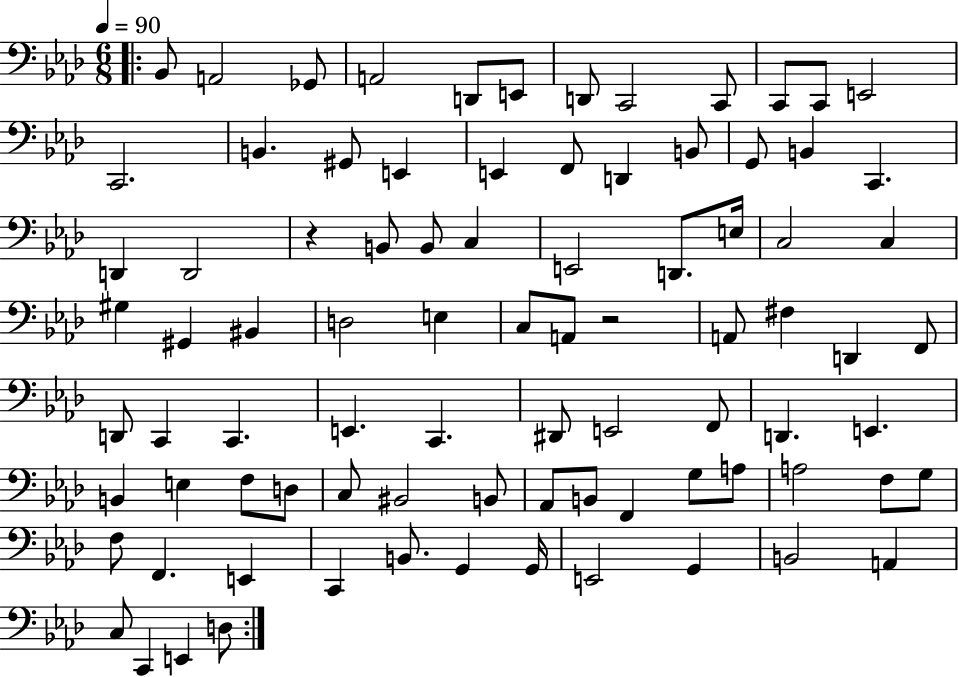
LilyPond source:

{
  \clef bass
  \numericTimeSignature
  \time 6/8
  \key aes \major
  \tempo 4 = 90
  \repeat volta 2 { \bar ".|:" bes,8 a,2 ges,8 | a,2 d,8 e,8 | d,8 c,2 c,8 | c,8 c,8 e,2 | \break c,2. | b,4. gis,8 e,4 | e,4 f,8 d,4 b,8 | g,8 b,4 c,4. | \break d,4 d,2 | r4 b,8 b,8 c4 | e,2 d,8. e16 | c2 c4 | \break gis4 gis,4 bis,4 | d2 e4 | c8 a,8 r2 | a,8 fis4 d,4 f,8 | \break d,8 c,4 c,4. | e,4. c,4. | dis,8 e,2 f,8 | d,4. e,4. | \break b,4 e4 f8 d8 | c8 bis,2 b,8 | aes,8 b,8 f,4 g8 a8 | a2 f8 g8 | \break f8 f,4. e,4 | c,4 b,8. g,4 g,16 | e,2 g,4 | b,2 a,4 | \break c8 c,4 e,4 d8 | }
}